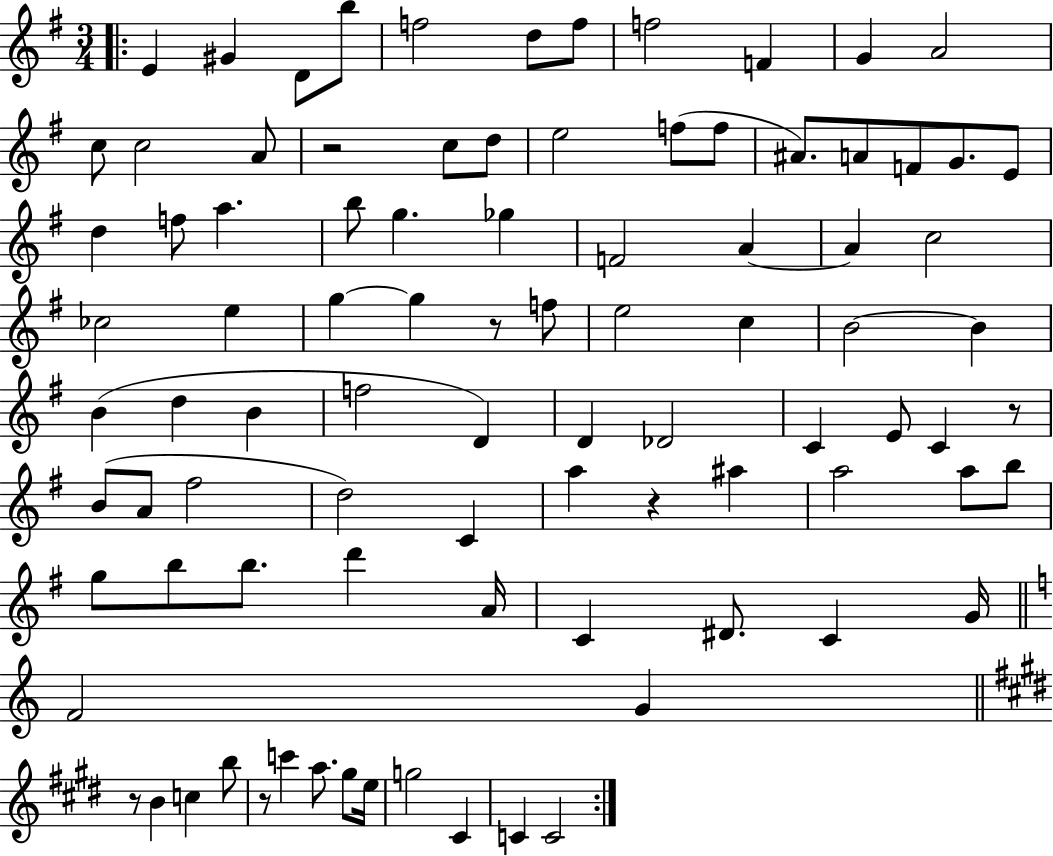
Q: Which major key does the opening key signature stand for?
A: G major